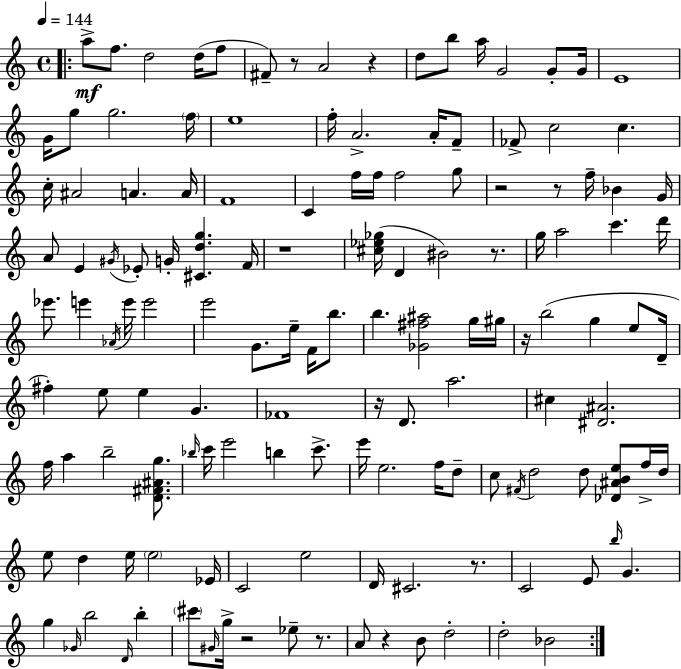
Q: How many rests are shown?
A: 12